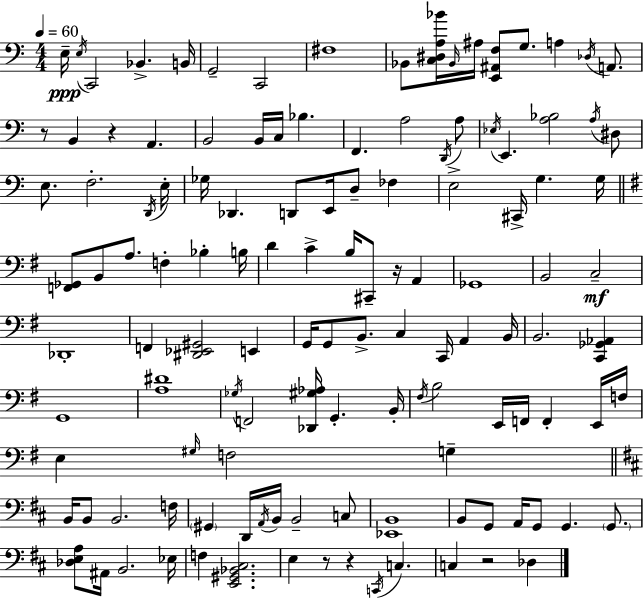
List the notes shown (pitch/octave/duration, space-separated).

E3/s {E3/s} C2/h Bb2/q. B2/s G2/h C2/h F#3/w Bb2/e [C3,D#3,A3,Bb4]/s {Bb2/s} A#3/s [E2,A#2,F3]/e G3/e. A3/q {Db3/s} A2/e. R/e B2/q R/q A2/q. B2/h B2/s C3/s Bb3/q. F2/q. A3/h {D2/s} A3/e {Eb3/s} E2/q. [A3,Bb3]/h {A3/s} D#3/e E3/e. F3/h. {D2/s} E3/s Gb3/s Db2/q. D2/e E2/s D3/e Fb3/q E3/h C#2/s G3/q. G3/s [F2,Gb2]/e B2/e A3/e. F3/q Bb3/q B3/s D4/q C4/q B3/s C#2/e R/s A2/q Gb2/w B2/h C3/h Db2/w F2/q [D#2,Eb2,G#2]/h E2/q G2/s G2/e B2/e. C3/q C2/s A2/q B2/s B2/h. [C2,Gb2,Ab2]/q G2/w [A3,D#4]/w {Gb3/s} F2/h [Db2,G#3,Ab3]/s G2/q. B2/s {F#3/s} B3/h E2/s F2/s F2/q E2/s F3/s E3/q {G#3/s} F3/h G3/q B2/s B2/e B2/h. F3/s G#2/q D2/s {A2/s} B2/s B2/h C3/e [Eb2,B2]/w B2/e G2/e A2/s G2/e G2/q. G2/e. [Db3,E3,A3]/e A#2/s B2/h. Eb3/s F3/q [E2,G#2,Bb2,C#3]/h. E3/q R/e R/q {C2/s} C3/q. C3/q R/h Db3/q